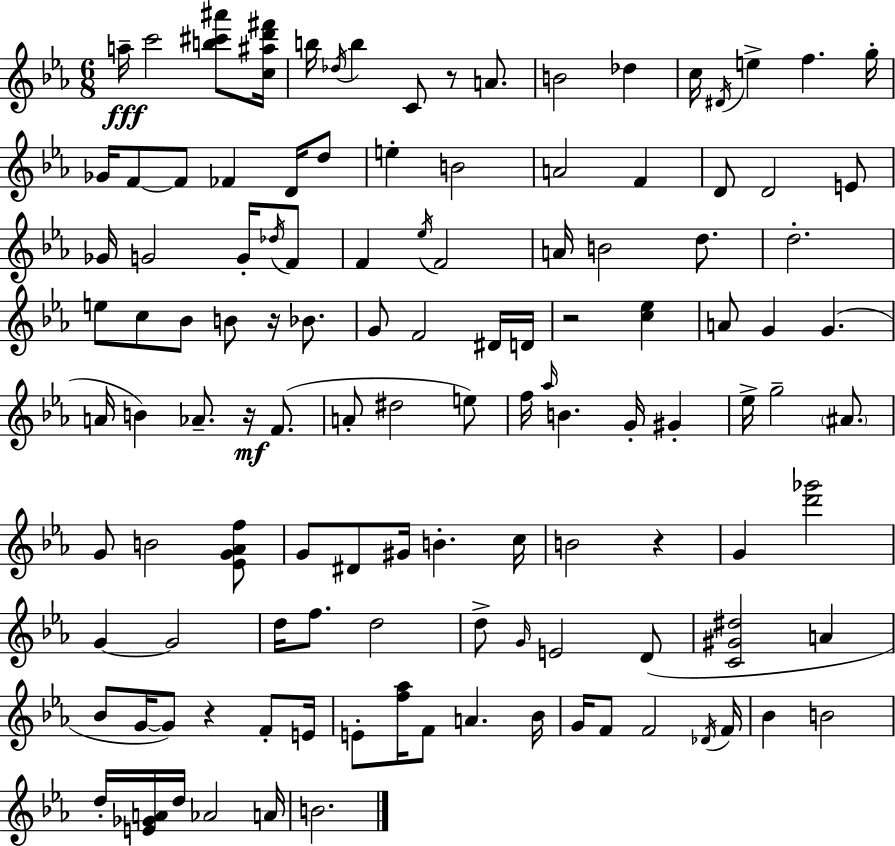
{
  \clef treble
  \numericTimeSignature
  \time 6/8
  \key ees \major
  a''16--\fff c'''2 <b'' cis''' ais'''>8 <c'' ais'' d''' fis'''>16 | b''16 \acciaccatura { des''16 } b''4 c'8 r8 a'8. | b'2 des''4 | c''16 \acciaccatura { dis'16 } e''4-> f''4. g''16-. | \break ges'16 f'8~ f'8 fes'4 d'16 d''8 | e''4-. b'2 | a'2 f'4 | d'8 d'2 e'8 | \break ges'16 g'2 g'16-. \acciaccatura { des''16 } f'8 | f'4 \acciaccatura { ees''16 } f'2 | a'16 b'2 d''8. | d''2.-. | \break e''8 c''8 bes'8 b'8 r16 bes'8. | g'8 f'2 dis'16 d'16 | r2 <c'' ees''>4 | a'8 g'4 g'4.( | \break a'16 b'4) aes'8.-- r16\mf f'8.( | a'8-. dis''2 e''8) | f''16 \grace { aes''16 } b'4. g'16-. gis'4-. | ees''16-> g''2-- \parenthesize ais'8. | \break g'8 b'2 <ees' g' aes' f''>8 | g'8 dis'8 gis'16 b'4.-. c''16 | b'2 r4 | g'4 <d''' ges'''>2 | \break g'4~ g'2 | d''16 f''8. d''2 | d''8-> \grace { g'16 } e'2 d'8( | <c' gis' dis''>2 a'4 | \break bes'8 g'16~ g'8) r4 f'8-. e'16 | e'8-. <f'' aes''>16 f'8 a'4. bes'16 | g'16 f'8 f'2 \acciaccatura { des'16 } f'16 | bes'4 b'2 | \break d''16-. <e' ges' a'>16 d''16 aes'2 a'16 | b'2. | \bar "|."
}